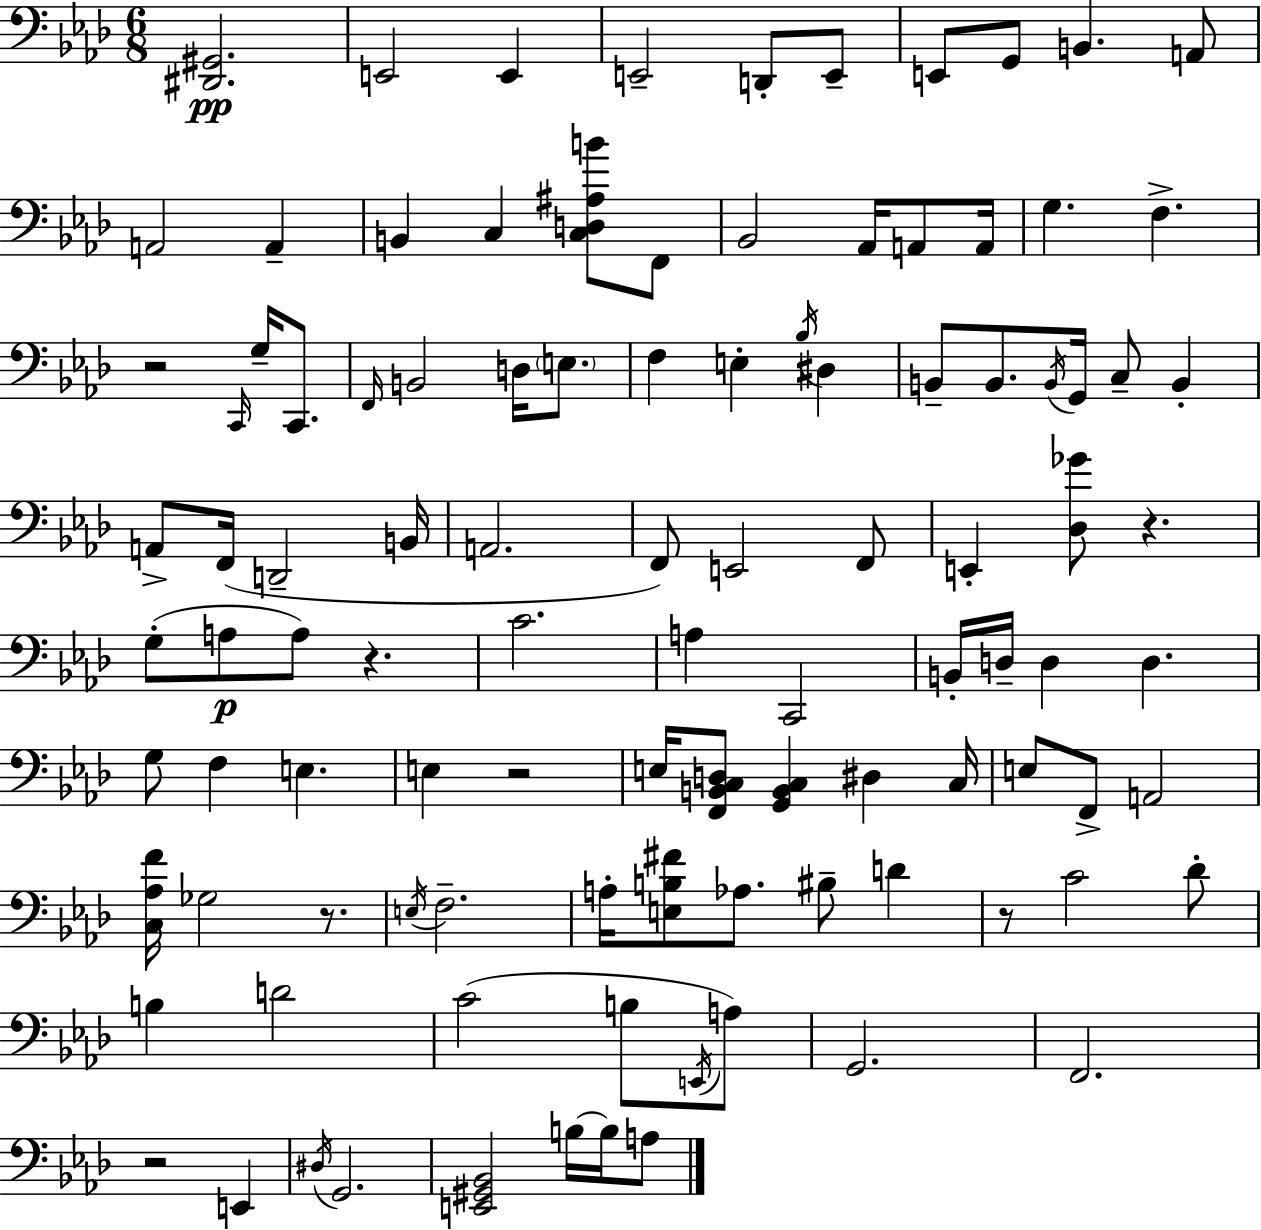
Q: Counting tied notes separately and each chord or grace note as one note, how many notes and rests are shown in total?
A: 104